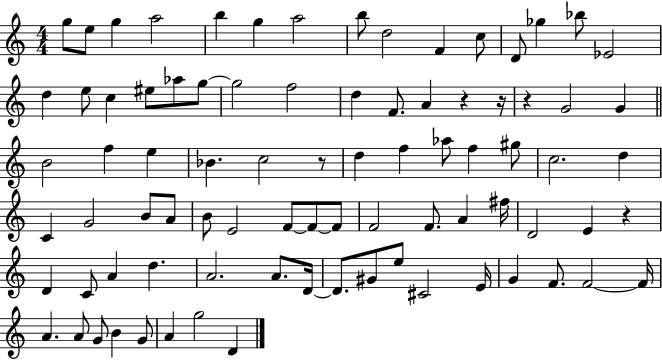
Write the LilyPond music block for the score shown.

{
  \clef treble
  \numericTimeSignature
  \time 4/4
  \key c \major
  g''8 e''8 g''4 a''2 | b''4 g''4 a''2 | b''8 d''2 f'4 c''8 | d'8 ges''4 bes''8 ees'2 | \break d''4 e''8 c''4 eis''8 aes''8 g''8~ | g''2 f''2 | d''4 f'8. a'4 r4 r16 | r4 g'2 g'4 | \break \bar "||" \break \key a \minor b'2 f''4 e''4 | bes'4. c''2 r8 | d''4 f''4 aes''8 f''4 gis''8 | c''2. d''4 | \break c'4 g'2 b'8 a'8 | b'8 e'2 f'8~ f'8~ f'8 | f'2 f'8. a'4 fis''16 | d'2 e'4 r4 | \break d'4 c'8 a'4 d''4. | a'2. a'8. d'16~ | d'8. gis'8 e''8 cis'2 e'16 | g'4 f'8. f'2~ f'16 | \break a'4. a'8 g'8 b'4 g'8 | a'4 g''2 d'4 | \bar "|."
}